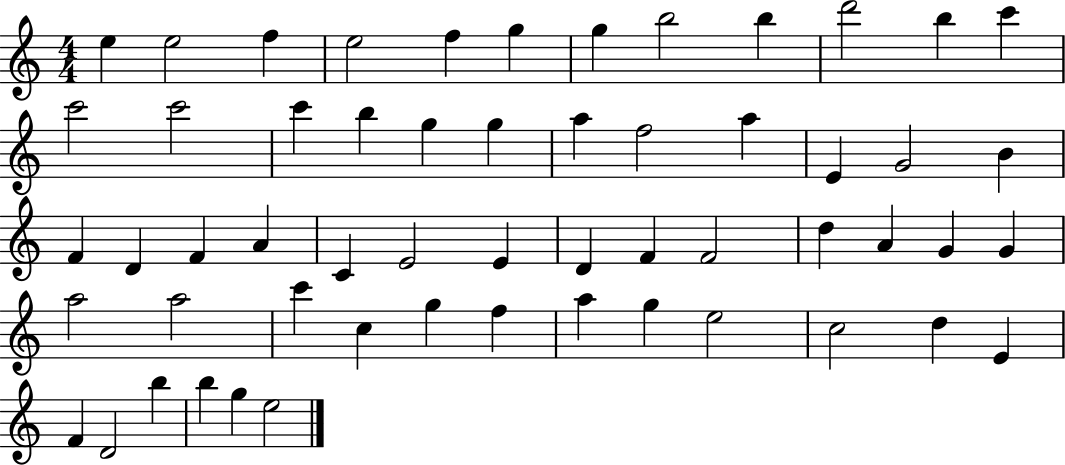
E5/q E5/h F5/q E5/h F5/q G5/q G5/q B5/h B5/q D6/h B5/q C6/q C6/h C6/h C6/q B5/q G5/q G5/q A5/q F5/h A5/q E4/q G4/h B4/q F4/q D4/q F4/q A4/q C4/q E4/h E4/q D4/q F4/q F4/h D5/q A4/q G4/q G4/q A5/h A5/h C6/q C5/q G5/q F5/q A5/q G5/q E5/h C5/h D5/q E4/q F4/q D4/h B5/q B5/q G5/q E5/h